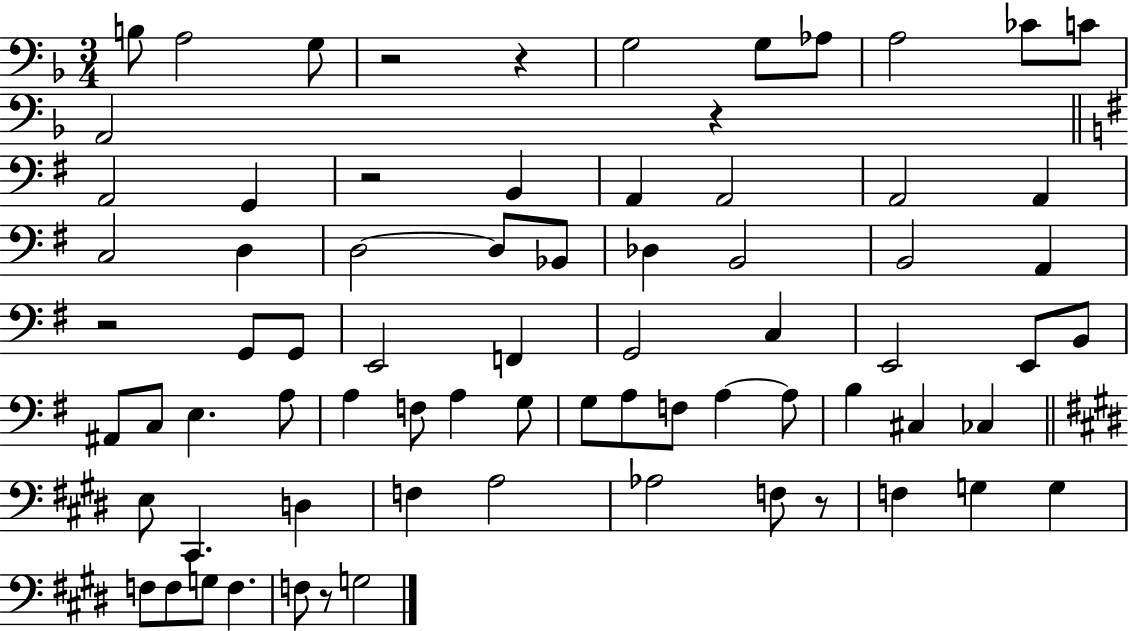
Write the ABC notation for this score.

X:1
T:
M:3/4
L:1/8
K:F clef=bass
=B, A,4 G, | z4 z2 | G,4 G, _A, | A,4 _C =C |
A,,4 z2 ||
K:G clef=bass
A,,4 G,,2 | z4 B,,2 | A,,2 A,,4 | A,,4 A,,2 |
C,4 D,2 | D,4- D, _B,, | _D,2 B,,4 | B,,4 A,,2 |
z4 G,, G,, | E,,4 =F,,2 | G,,4 C,2 | E,,4 E,, B,, |
^A,, C, E,3 =A, | A,2 =F, A,2 G, | G, A, =F, A,2- A, | B,2 ^C,2 _C,2 ||
K:E clef=bass
E, C,,3 =D,2 | =F,2 A,4 | _A,4 =F, z | =F,2 =G,2 =G,2 |
=F, =F, =G, =F,3 | =F, z =G,4 |]